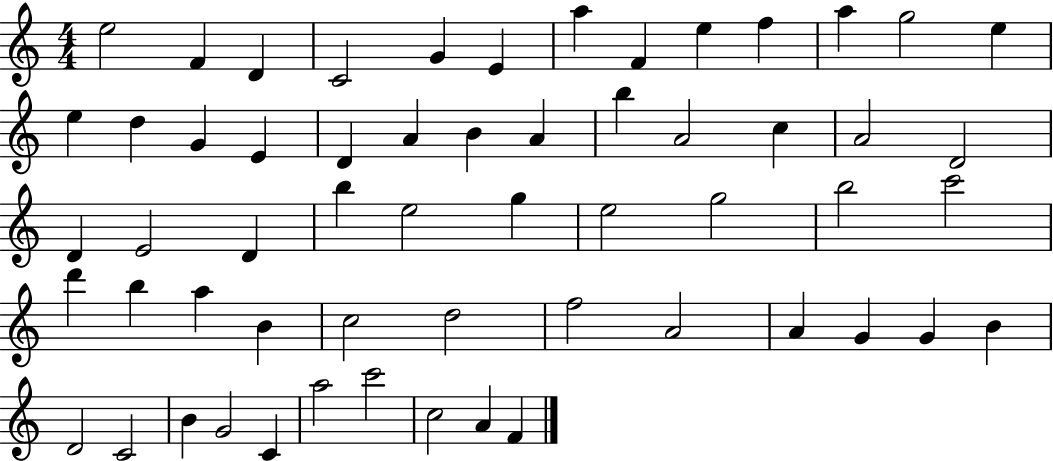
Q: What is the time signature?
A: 4/4